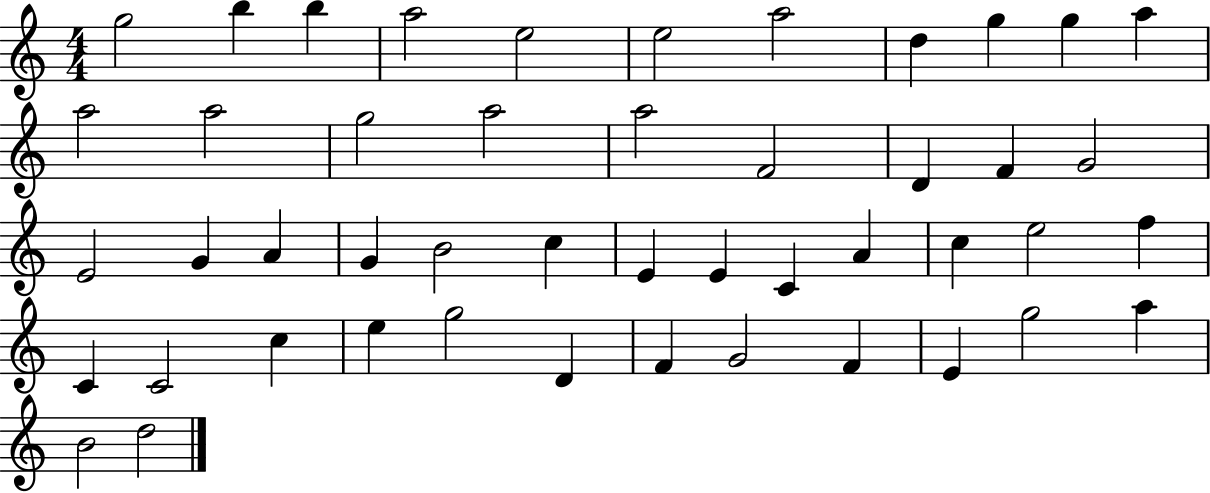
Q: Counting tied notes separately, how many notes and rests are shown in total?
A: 47